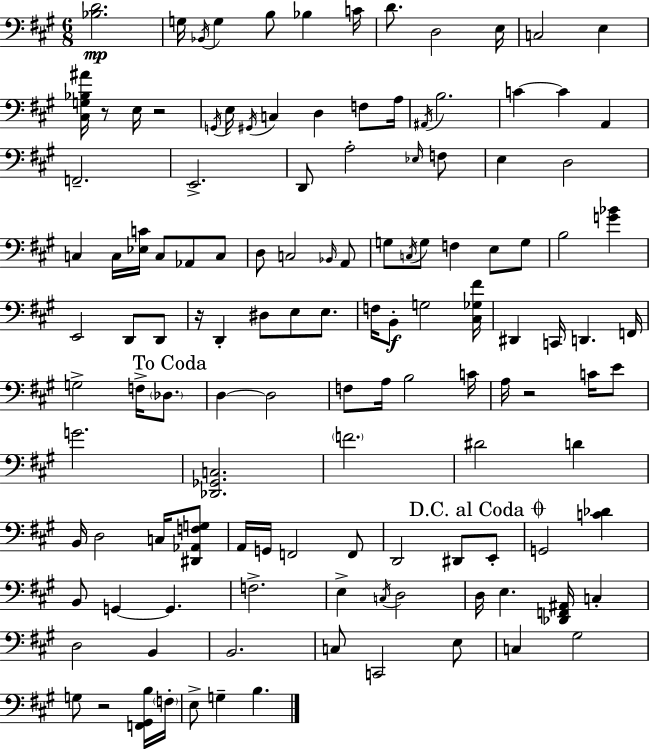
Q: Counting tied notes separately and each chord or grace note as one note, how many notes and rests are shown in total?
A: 127